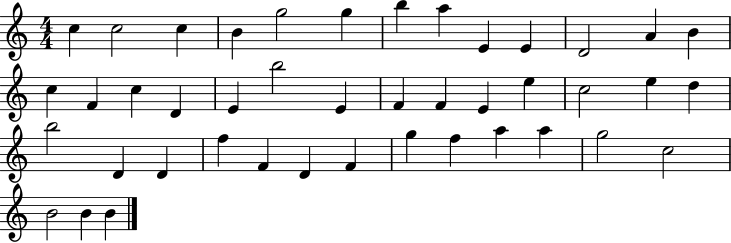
X:1
T:
M:4/4
L:1/8
K:C
c2 c4 c2 | B2 g4 g2 | b2 a2 E2 E2 | D4 A2 B2 |
c2 F2 c2 D2 | E2 b4 E2 | F2 F2 E2 e2 | c4 e2 d2 |
b4 D2 D2 | f2 F2 D2 F2 | g2 f2 a2 a2 | g4 c4 |
B4 B2 B2 |]